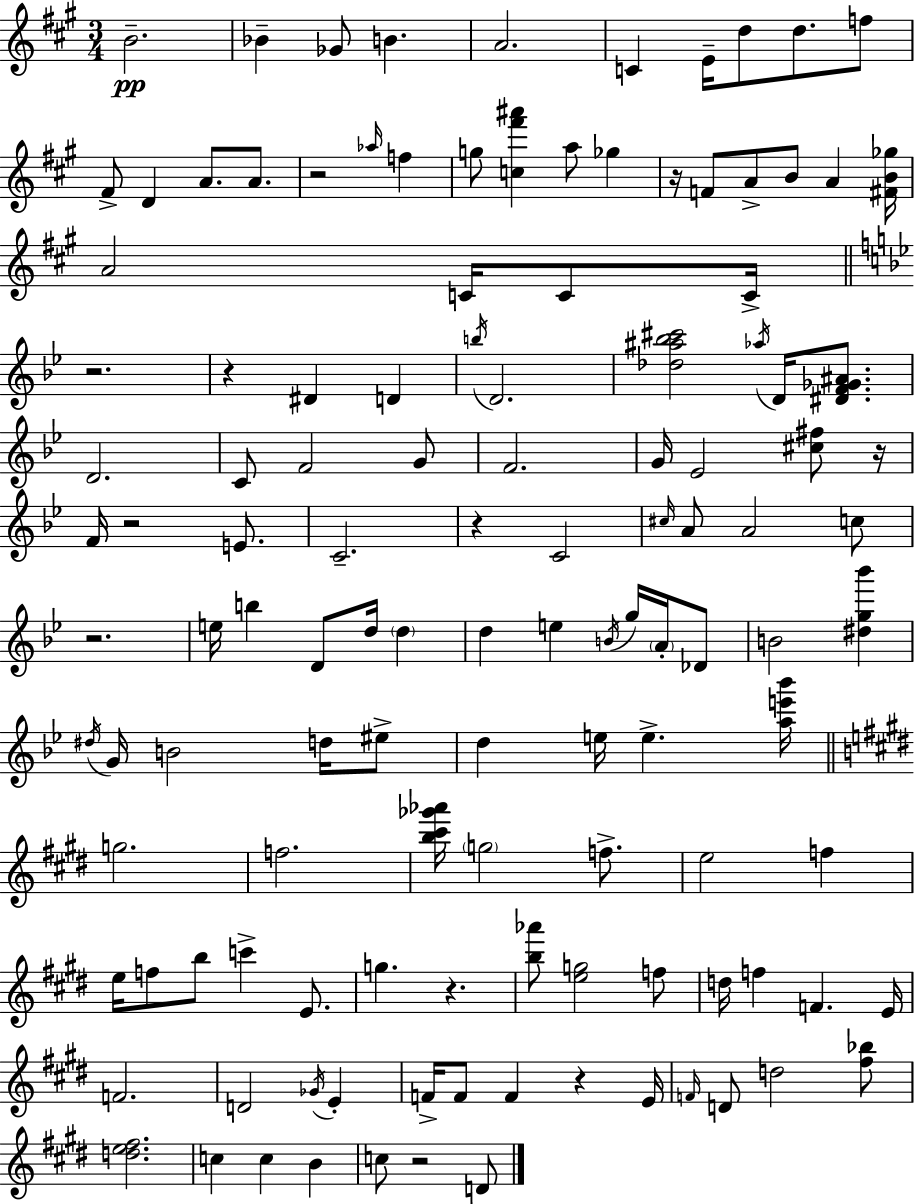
X:1
T:
M:3/4
L:1/8
K:A
!pp!!tenuto!B6 | !tenuto!_B2 _G =B3 | A6 | =C2 !tenuto!E/2 d d3/2 =f |
!accent!F D2 A3/2 A3/2 | z4 {_a/2} =f2 | =g [=cf'^a']2 =a _g2 | z/2 =F !accent!A B A2 [^FB_g]/2 |
A4 =C/2 =C !accent!=C/2 ||
K:Gm
z6 | z2 ^D2 =D2 | {/=b/2} D6 | [_d^ab^c']4 {/_a/2} =D/2 [^DF_G^A]3/2 |
D6 | C F4 G | F6 | G/2 E4 [^c^f] z/2 |
F/2 z4 =E3/2 | !tenuto!C6 | z2 C4 | {^c/2} A A4 =c |
z6 | =e/2 =b2 D d/2 d2 | d2 =e2 {/=B/2} g/2 .A/2 _D | =B4 [^dg_b']2 |
{/^d/2} G/2 =B4 =d/2 !accent!^e | d2 =e/2 !accent!=e3 [a=e'b']/2 ||
K:E
=g6 | =f6 | [bc'_g'_a']/2 =g4 !accent!=f3/2 | e4 =f2 |
e/2 =f b !accent!=c'2 E3/2 | =g3 z3 | [b_a'] [e=g]4 =f | =d/2 =f2 =F3 E/2 |
=F6 | =D4 {/_G/2} .E2 | !accent!=F/2 =F =F2 z2 E/2 | {=F/2} =D =d4 [^f_b] |
[=def]6 | =c2 =c2 B2 | =c z4 =D |]